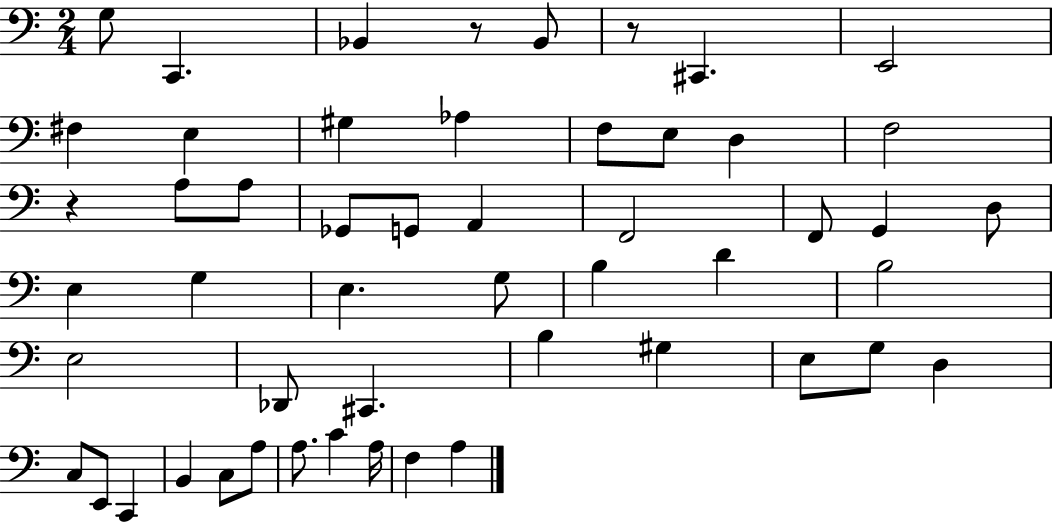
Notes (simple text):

G3/e C2/q. Bb2/q R/e Bb2/e R/e C#2/q. E2/h F#3/q E3/q G#3/q Ab3/q F3/e E3/e D3/q F3/h R/q A3/e A3/e Gb2/e G2/e A2/q F2/h F2/e G2/q D3/e E3/q G3/q E3/q. G3/e B3/q D4/q B3/h E3/h Db2/e C#2/q. B3/q G#3/q E3/e G3/e D3/q C3/e E2/e C2/q B2/q C3/e A3/e A3/e. C4/q A3/s F3/q A3/q